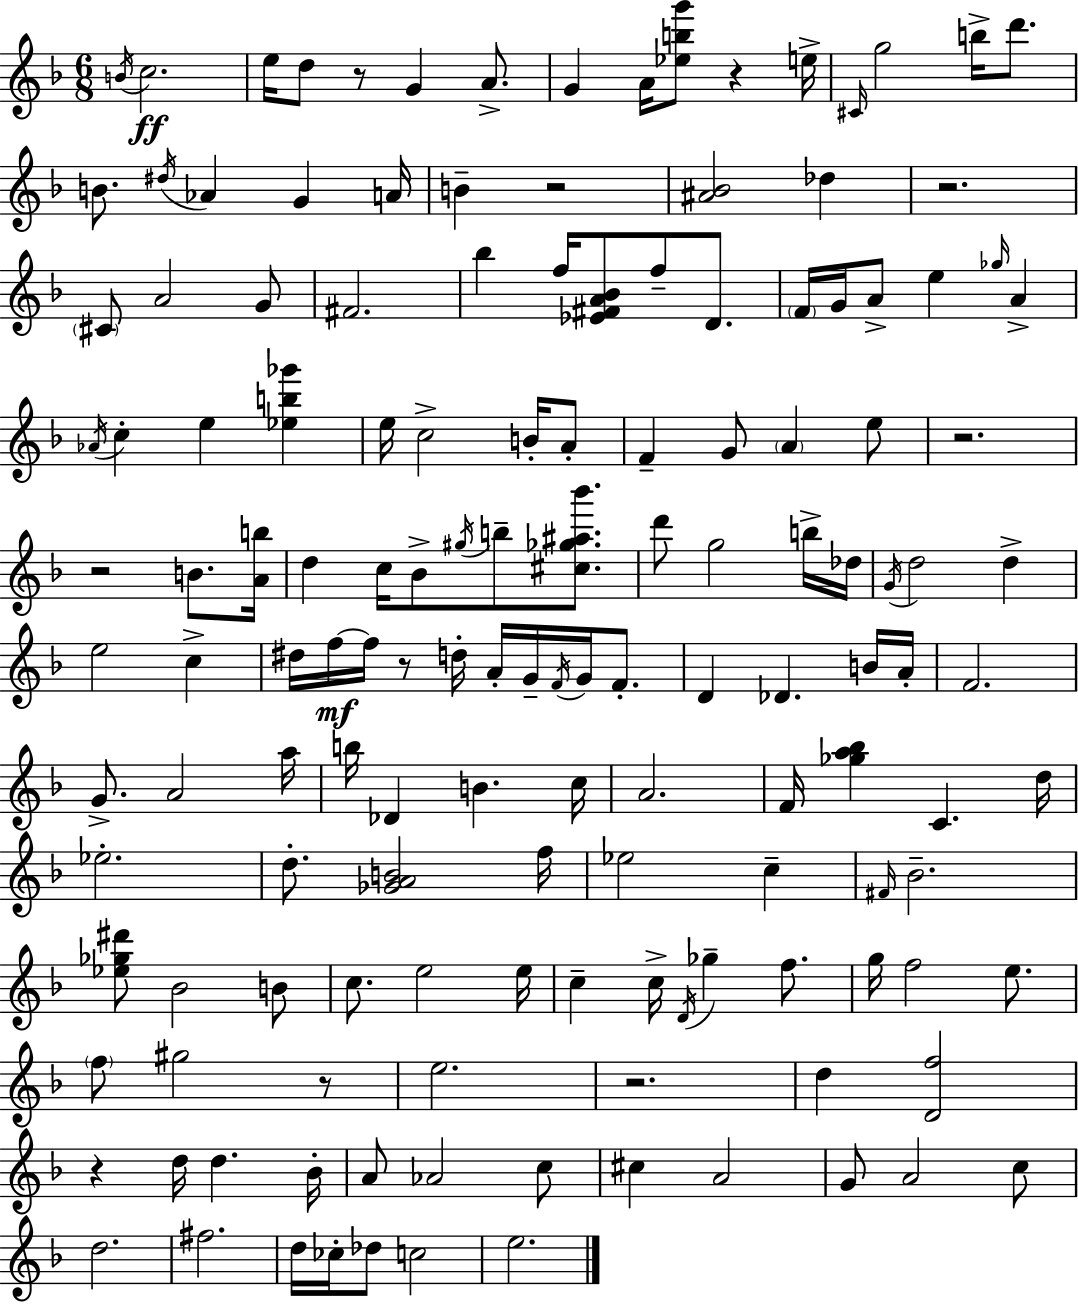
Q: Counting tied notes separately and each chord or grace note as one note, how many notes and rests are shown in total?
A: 147